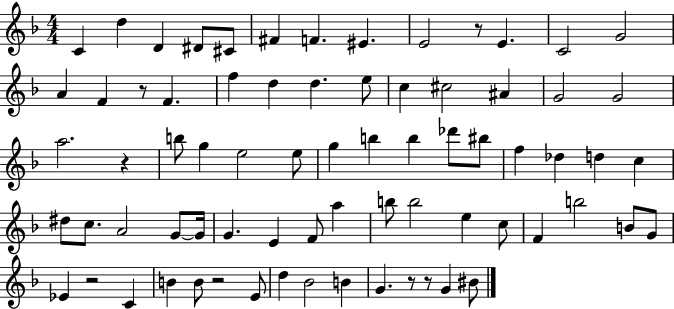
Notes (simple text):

C4/q D5/q D4/q D#4/e C#4/e F#4/q F4/q. E#4/q. E4/h R/e E4/q. C4/h G4/h A4/q F4/q R/e F4/q. F5/q D5/q D5/q. E5/e C5/q C#5/h A#4/q G4/h G4/h A5/h. R/q B5/e G5/q E5/h E5/e G5/q B5/q B5/q Db6/e B#5/e F5/q Db5/q D5/q C5/q D#5/e C5/e. A4/h G4/e G4/s G4/q. E4/q F4/e A5/q B5/e B5/h E5/q C5/e F4/q B5/h B4/e G4/e Eb4/q R/h C4/q B4/q B4/e R/h E4/e D5/q Bb4/h B4/q G4/q. R/e R/e G4/q B#4/e